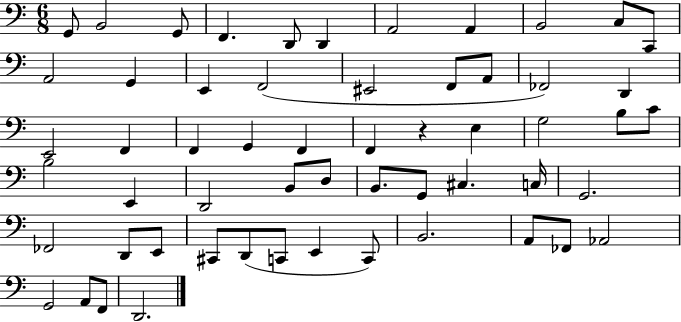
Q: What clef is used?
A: bass